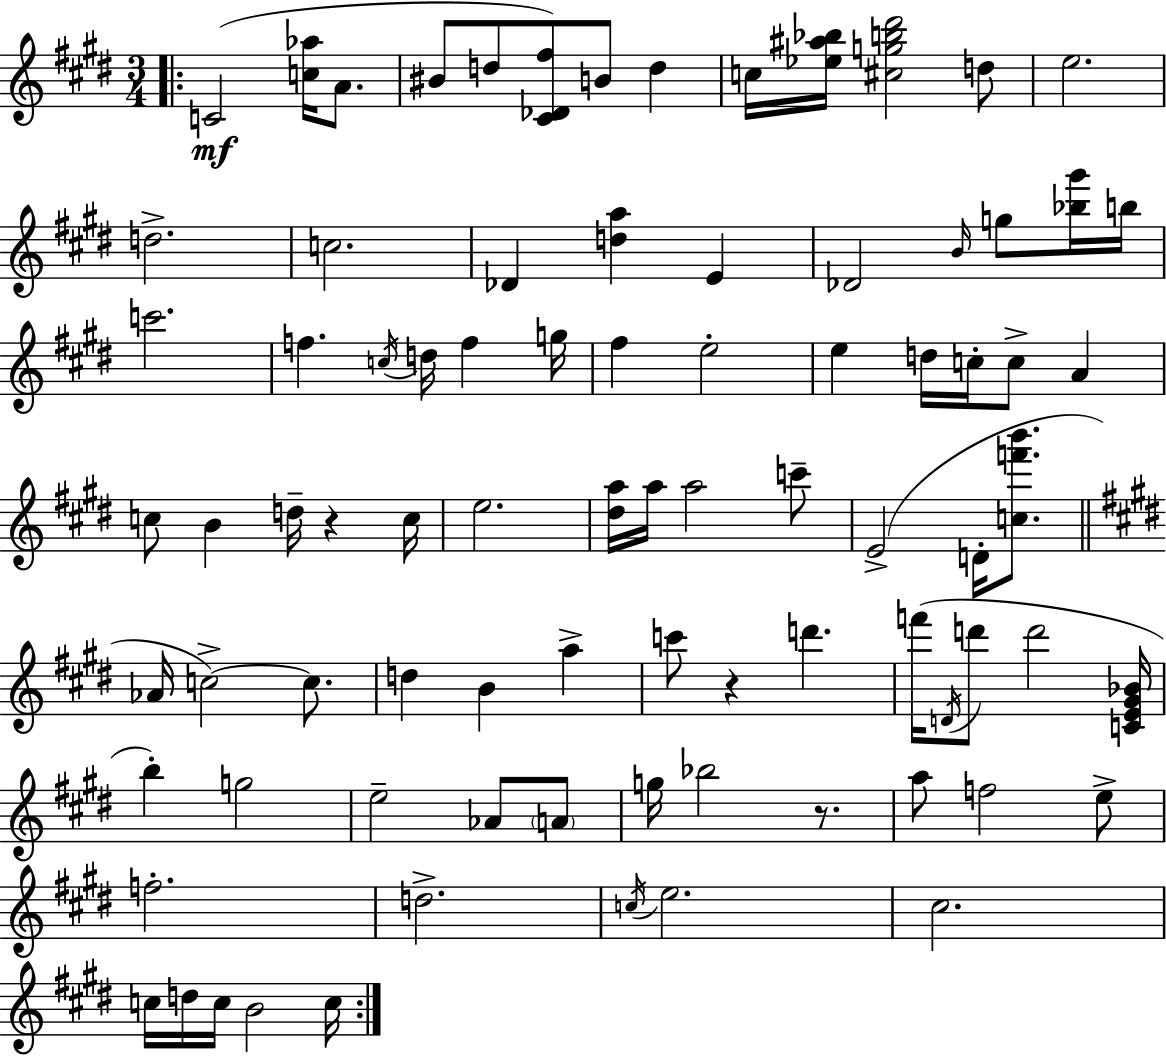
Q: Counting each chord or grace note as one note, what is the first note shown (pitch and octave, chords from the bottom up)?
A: C4